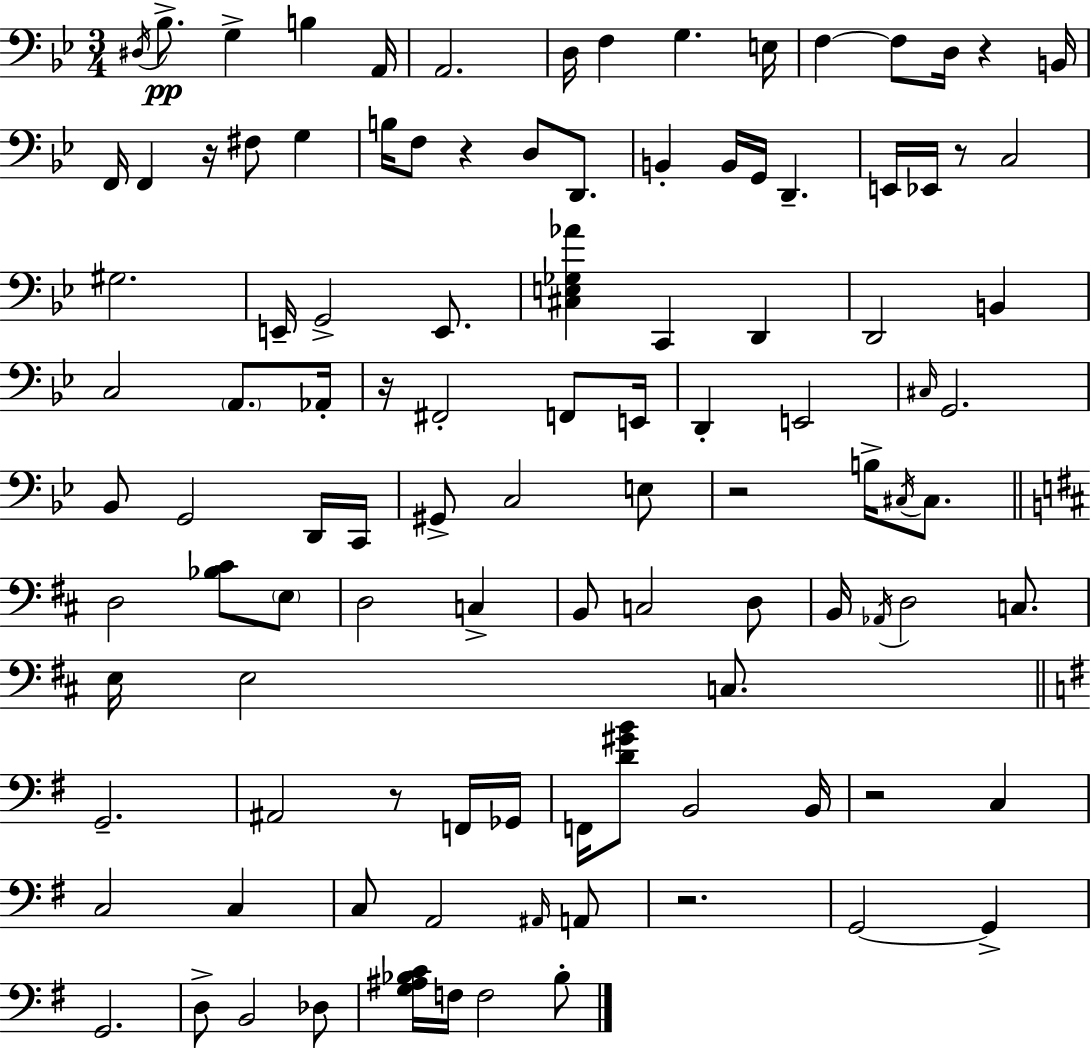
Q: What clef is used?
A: bass